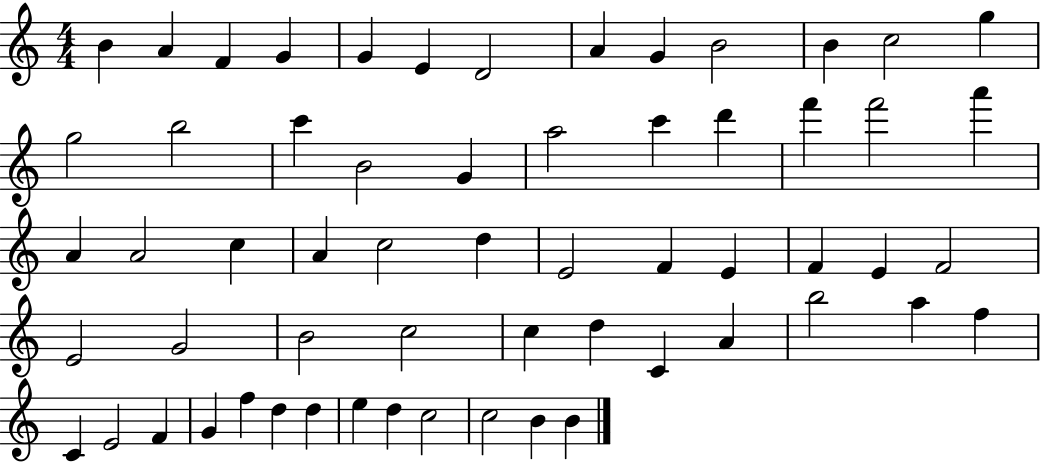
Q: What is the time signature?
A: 4/4